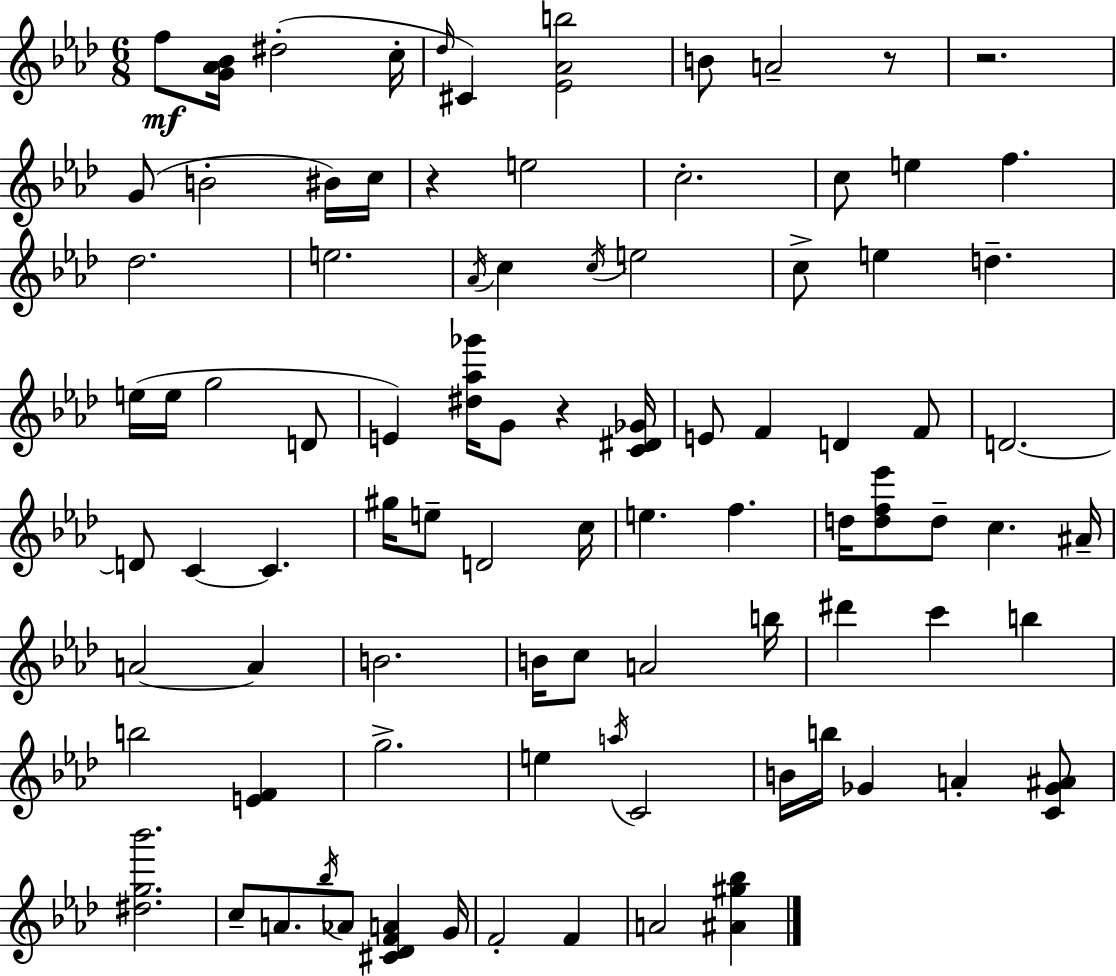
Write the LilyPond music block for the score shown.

{
  \clef treble
  \numericTimeSignature
  \time 6/8
  \key aes \major
  f''8\mf <g' aes' bes'>16 dis''2-.( c''16-. | \grace { des''16 }) cis'4 <ees' aes' b''>2 | b'8 a'2-- r8 | r2. | \break g'8( b'2-. bis'16) c''16 | r4 e''2 | c''2.-. | c''8 e''4 f''4. | \break des''2. | e''2. | \acciaccatura { aes'16 } c''4 \acciaccatura { c''16 } e''2 | c''8-> e''4 d''4.-- | \break e''16( e''16 g''2 d'8 | e'4) <dis'' aes'' ges'''>16 g'8 r4 <c' dis' ges'>16 | e'8 f'4 d'4 f'8 | d'2.~ | \break d'8 c'4~ c'4. | gis''16 e''8-- d'2 c''16 | e''4. f''4. | d''16 <d'' f'' ees'''>8 d''8-- c''4. ais'16-- | \break a'2~ a'4 | b'2. | b'16 c''8 a'2 b''16 | dis'''4 c'''4 b''4 | \break b''2 <e' f'>4 | g''2.-> | e''4 \acciaccatura { a''16 } c'2 | b'16 b''16 ges'4 a'4-. <c' ges' ais'>8 | \break <dis'' g'' bes'''>2. | c''8-- a'8. \acciaccatura { bes''16 } aes'8 <cis' des' f' a'>4 g'16 | f'2-. f'4 | a'2 <ais' gis'' bes''>4 | \break \bar "|."
}